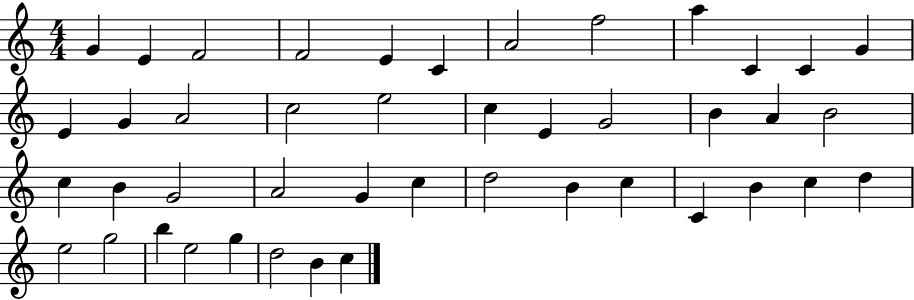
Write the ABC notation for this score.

X:1
T:
M:4/4
L:1/8
K:C
G2 E2 F4 | F4 E2 C2 | A4 f4 | a2 C2 C2 G2 |
E2 G2 A4 | c4 e4 | c2 E2 G4 | B2 A2 B4 |
c2 B2 G4 | A4 G2 c2 | d4 B2 c2 | C2 B2 c2 d2 |
e4 g4 | b2 e4 g2 | d4 B2 c2 |]